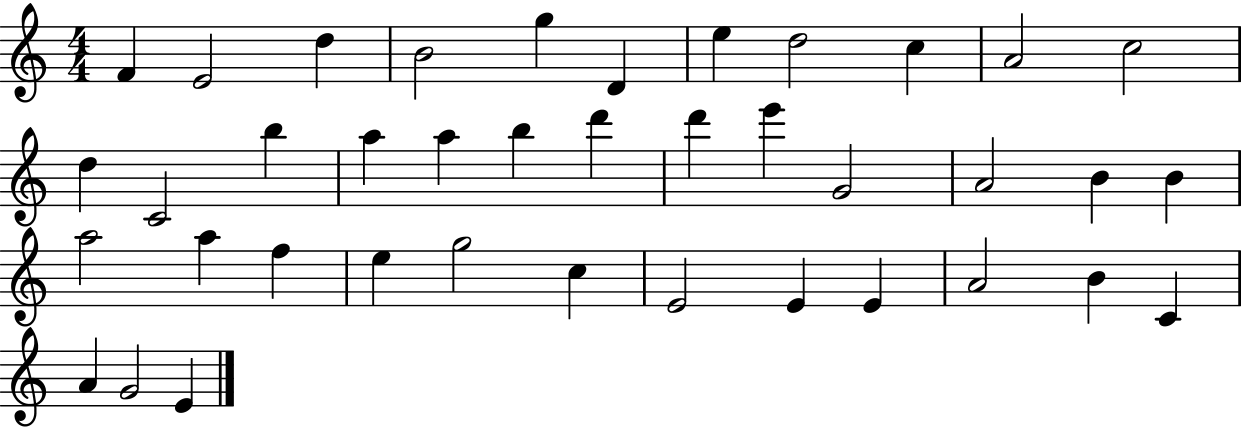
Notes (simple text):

F4/q E4/h D5/q B4/h G5/q D4/q E5/q D5/h C5/q A4/h C5/h D5/q C4/h B5/q A5/q A5/q B5/q D6/q D6/q E6/q G4/h A4/h B4/q B4/q A5/h A5/q F5/q E5/q G5/h C5/q E4/h E4/q E4/q A4/h B4/q C4/q A4/q G4/h E4/q